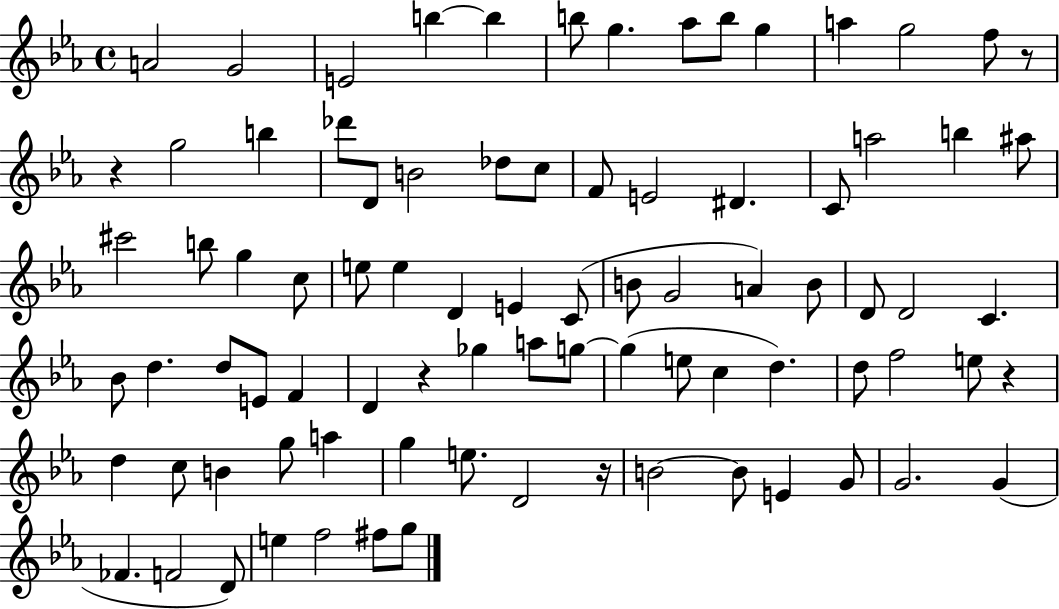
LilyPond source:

{
  \clef treble
  \time 4/4
  \defaultTimeSignature
  \key ees \major
  a'2 g'2 | e'2 b''4~ b''4 | b''8 g''4. aes''8 b''8 g''4 | a''4 g''2 f''8 r8 | \break r4 g''2 b''4 | des'''8 d'8 b'2 des''8 c''8 | f'8 e'2 dis'4. | c'8 a''2 b''4 ais''8 | \break cis'''2 b''8 g''4 c''8 | e''8 e''4 d'4 e'4 c'8( | b'8 g'2 a'4) b'8 | d'8 d'2 c'4. | \break bes'8 d''4. d''8 e'8 f'4 | d'4 r4 ges''4 a''8 g''8~ | g''4( e''8 c''4 d''4.) | d''8 f''2 e''8 r4 | \break d''4 c''8 b'4 g''8 a''4 | g''4 e''8. d'2 r16 | b'2~ b'8 e'4 g'8 | g'2. g'4( | \break fes'4. f'2 d'8) | e''4 f''2 fis''8 g''8 | \bar "|."
}